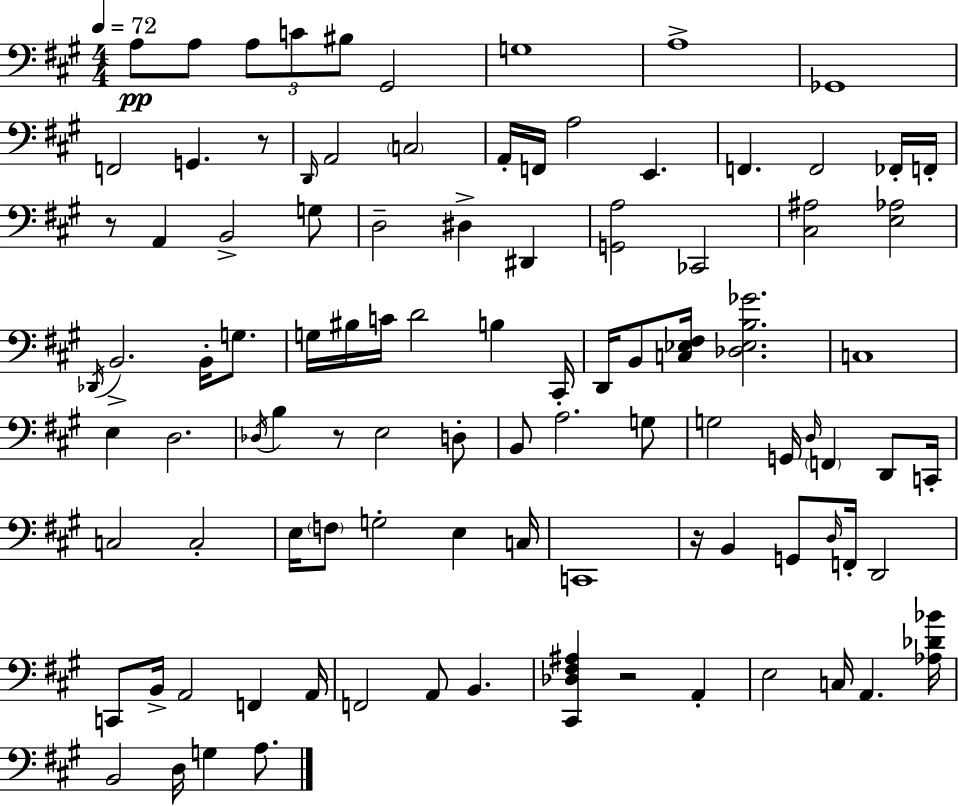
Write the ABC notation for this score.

X:1
T:
M:4/4
L:1/8
Q:1/4=72
K:A clef=bass
!pp!A, A, (3A, =C ^B, G,,4 | =G,8 | !accent!A,8 | _G,,8 |
=F,,4 =G,,3 z | {D,,/2} A,,4 =C,4 | .A,,/2 =F,,/2 A,4 E,,3 | =F,,3 =F,,4 ._F,,/2 .=F,,/2 |
z A,,2 !accent!B,,4 =G, | !tenuto!D,4 !accent!^D,2 ^D,,2 | [=G,,A,]4 _C,,4 | [C,^A,]4 [E,_A,]4 |
{/_D,,/2} !accent!B,,6 .B,,/2 =G,3/2 | =G,/2 ^B,/2 =C/2 D4 =B,2 .^C,,/2 | D,,/2 B,, [=C,_E,F,]/2 [_D,_E,B,_G]6 | =C,8 |
E,2 D,6 | {/_D,/2} B,2 z E,4 .=D, | B,, A,6 =G, | =G,4 =G,,/2 {D,/2} =F,,2 D,, .=C,,/2 |
=C,4 .=C,4 | E,/2 =F, .=G,4 E,2 =C,/2 | =C,,8 | z/2 B,,2 =G,, {D,/2} .=F,,/2 D,,4 |
=C,, !accent!B,,/2 A,,4 =F,,2 A,,/2 | =F,,4 A,, B,,3 | [C,,_D,F,^A,]2 z4 .=A,,2 | E,4 =C,/2 A,,3 [_A,_D_B]/2 |
B,,4 D,/2 =G,2 A,3/2 |]